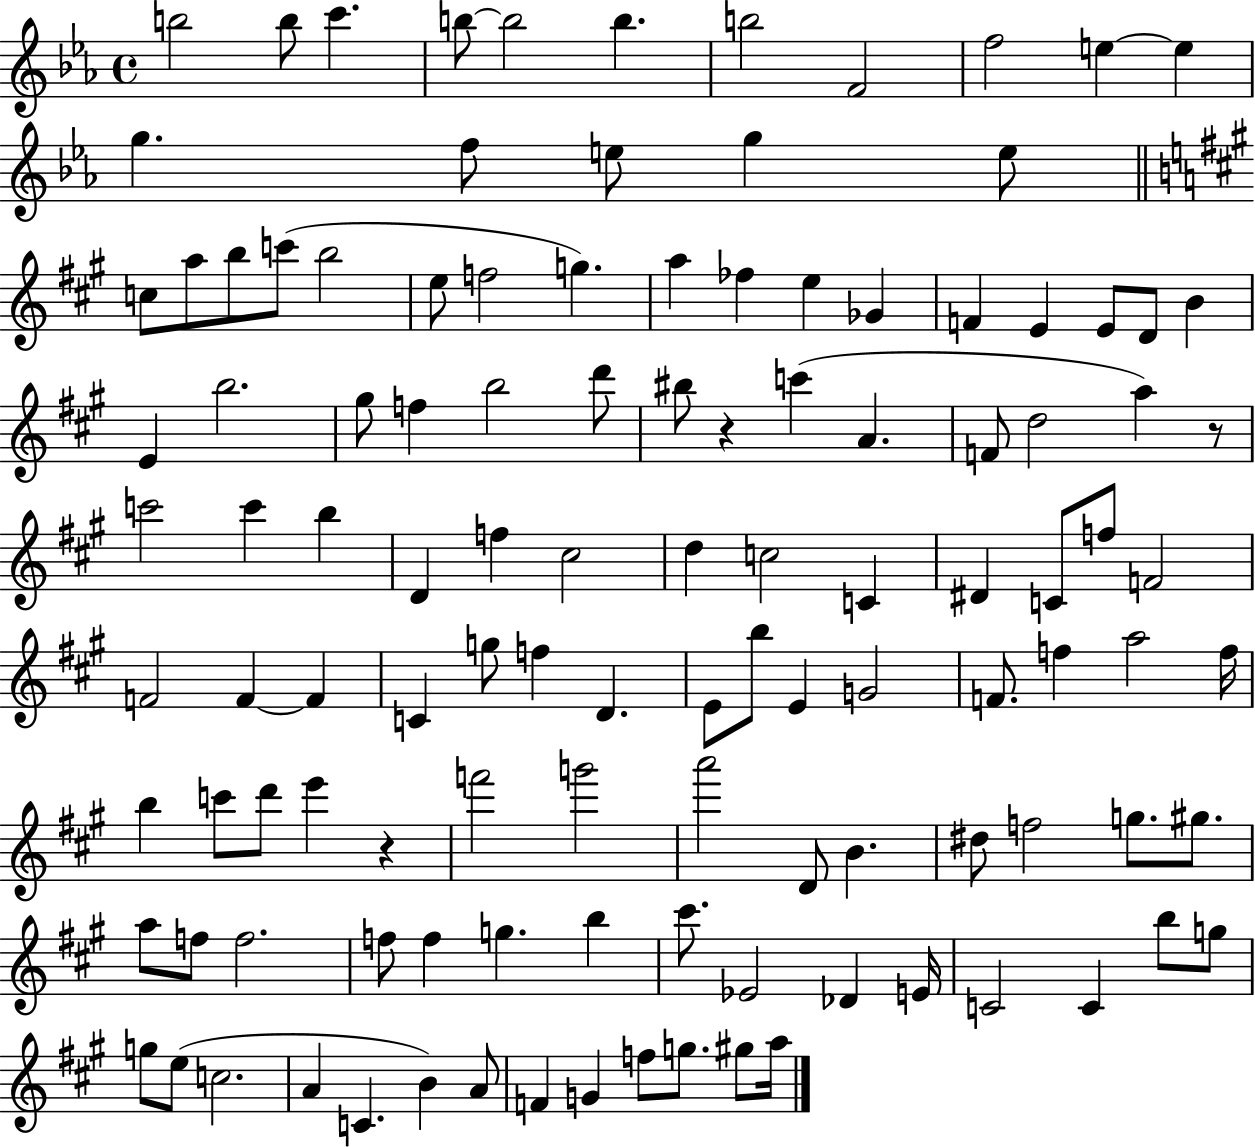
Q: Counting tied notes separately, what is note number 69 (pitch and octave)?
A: G4